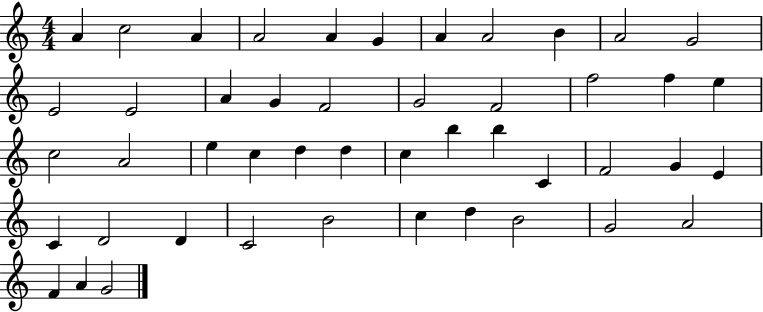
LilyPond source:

{
  \clef treble
  \numericTimeSignature
  \time 4/4
  \key c \major
  a'4 c''2 a'4 | a'2 a'4 g'4 | a'4 a'2 b'4 | a'2 g'2 | \break e'2 e'2 | a'4 g'4 f'2 | g'2 f'2 | f''2 f''4 e''4 | \break c''2 a'2 | e''4 c''4 d''4 d''4 | c''4 b''4 b''4 c'4 | f'2 g'4 e'4 | \break c'4 d'2 d'4 | c'2 b'2 | c''4 d''4 b'2 | g'2 a'2 | \break f'4 a'4 g'2 | \bar "|."
}